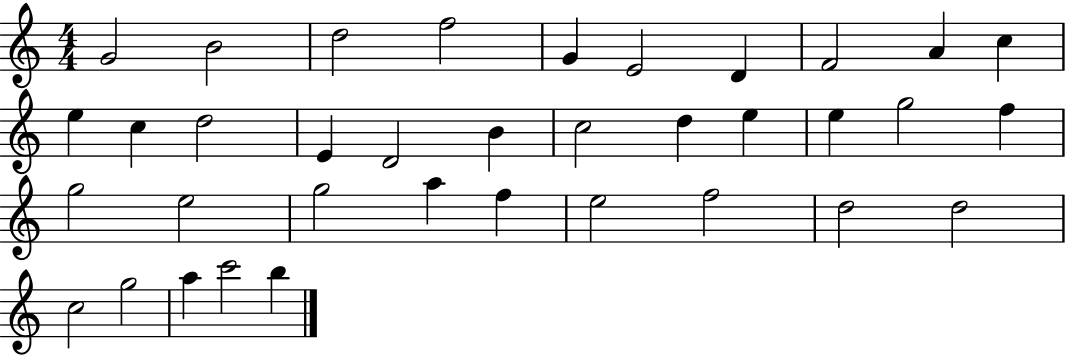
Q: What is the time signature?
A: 4/4